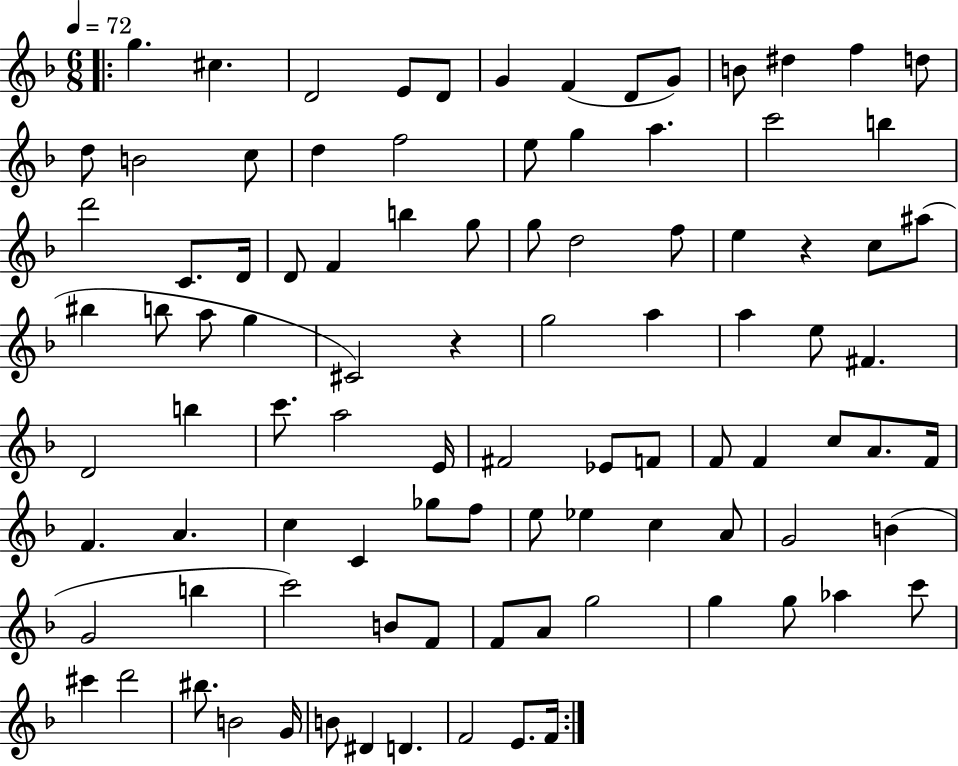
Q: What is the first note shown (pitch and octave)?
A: G5